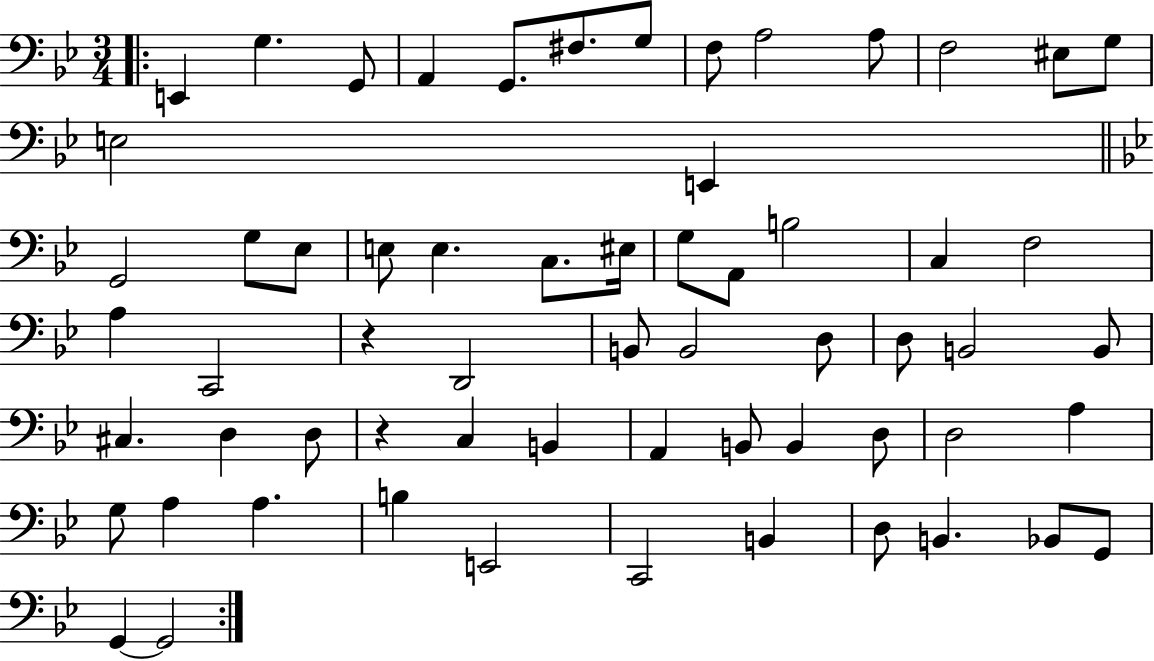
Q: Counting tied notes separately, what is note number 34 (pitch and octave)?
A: D3